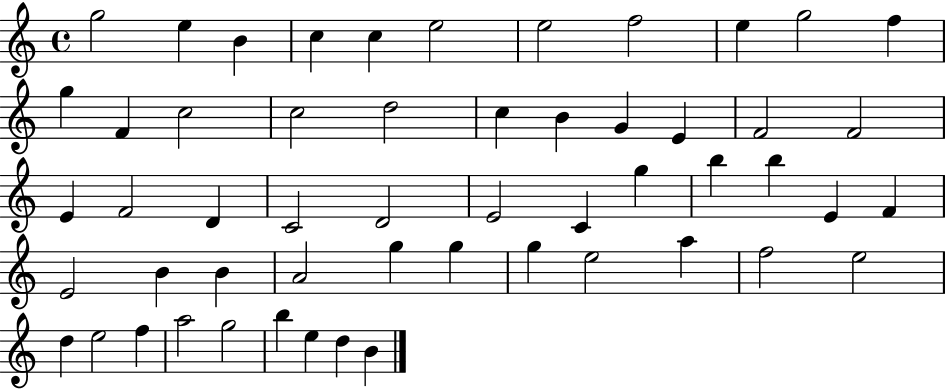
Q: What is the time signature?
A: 4/4